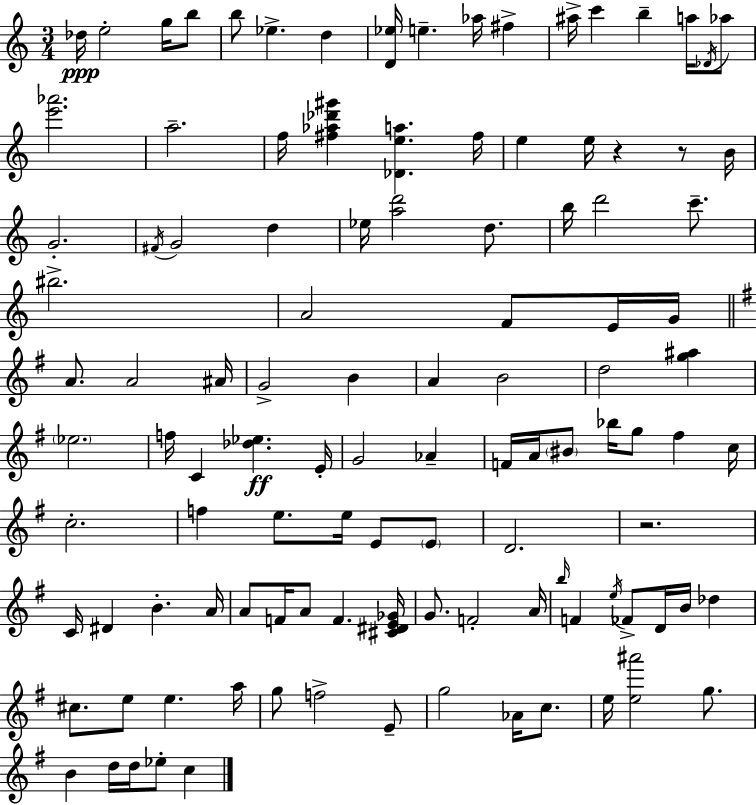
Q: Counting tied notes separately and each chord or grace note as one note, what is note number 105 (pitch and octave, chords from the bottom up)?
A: D5